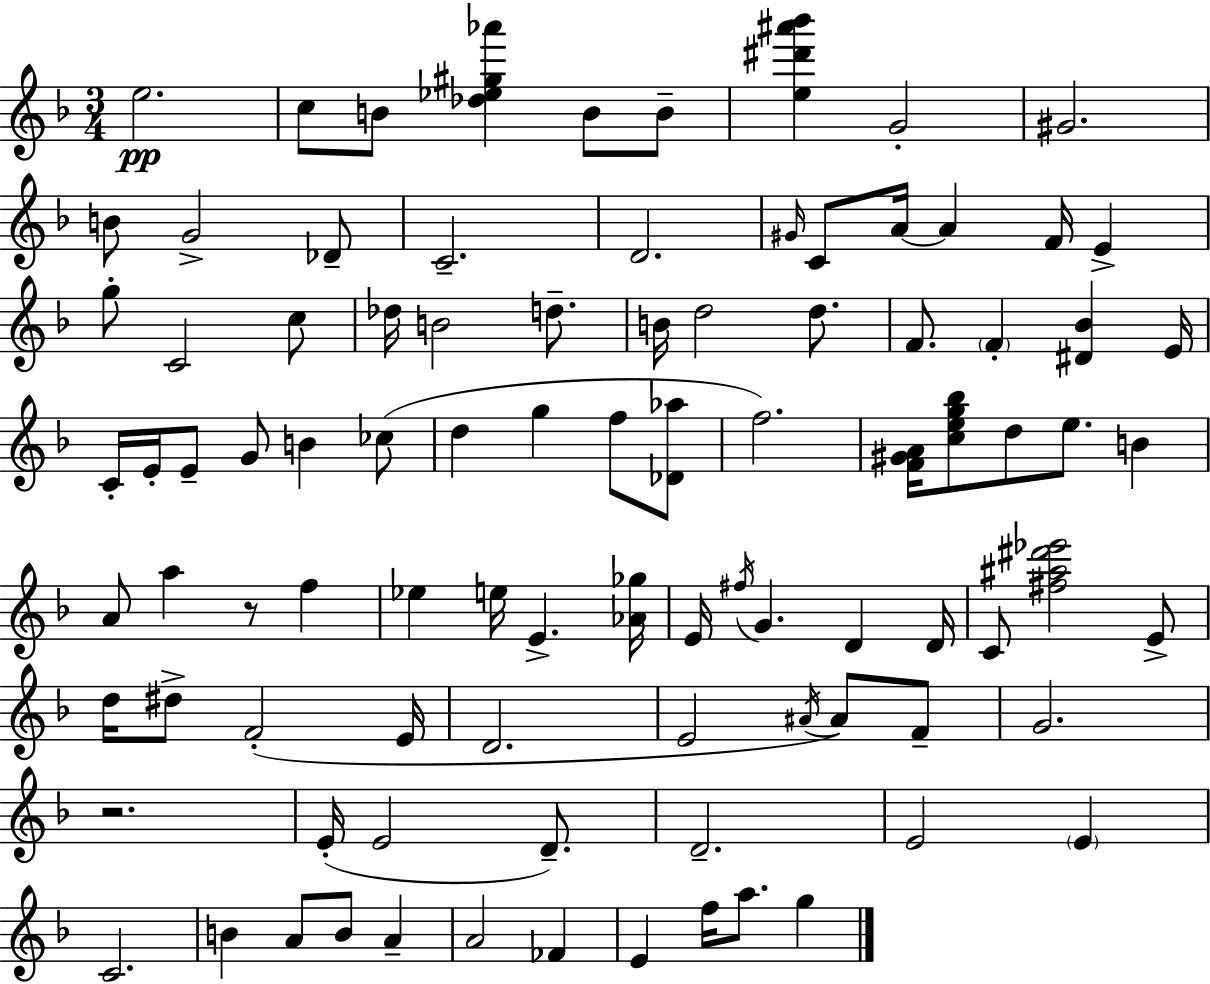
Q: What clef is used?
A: treble